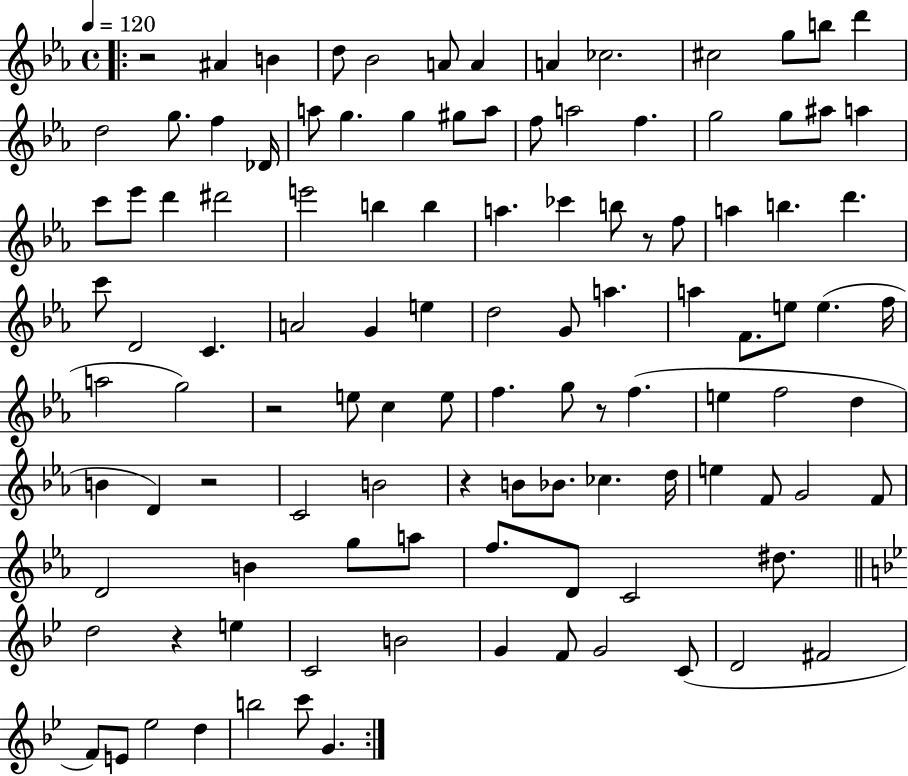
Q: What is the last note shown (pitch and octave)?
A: G4